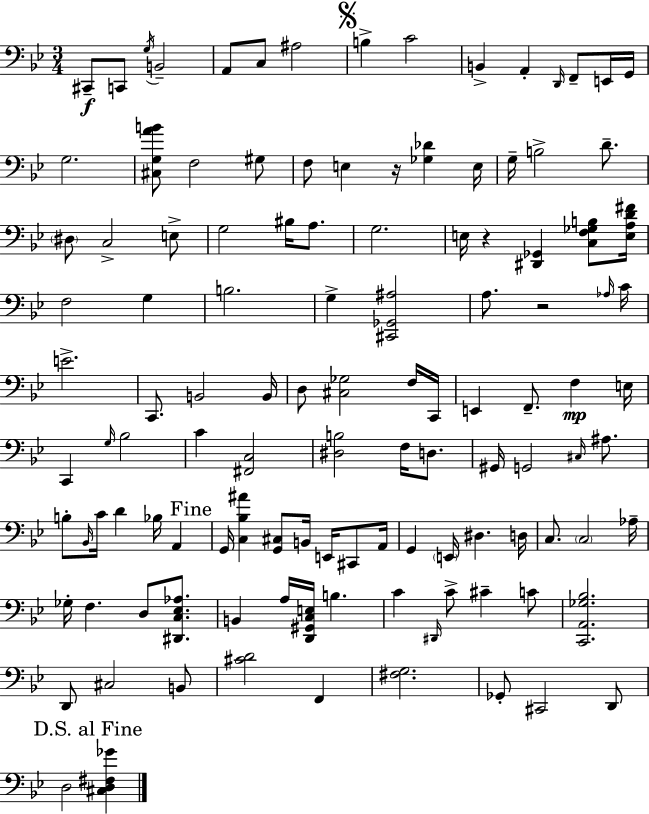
{
  \clef bass
  \numericTimeSignature
  \time 3/4
  \key g \minor
  cis,8--\f c,8 \acciaccatura { g16 } b,2-- | a,8 c8 ais2 | \mark \markup { \musicglyph "scripts.segno" } b4-> c'2 | b,4-> a,4-. \grace { d,16 } f,8-- e,16 g,16 | \break g2. | <cis g a' b'>8 f2 gis8 | f8 e4 r16 <ges des'>4 e16 | g16-- b2-> d'8.-- | \break \parenthesize dis8 c2-> e8-> | g2 bis16 a8. | g2. | e16 r4 <dis, ges,>4 <c f ges b>8 <e a d' fis'>16 | \break f2 g4 | b2. | g4-> <cis, ges, ais>2 | a8. r2 \grace { aes16 } c'16 | \break e'2.-> | c,8. b,2 b,16 | d8 <cis ges>2 f16 c,16 | e,4 f,8.-- f4\mp e16 | \break c,4 \grace { g16 } bes2 | c'4 <fis, c>2 | <dis b>2 f16 d8. | gis,16 g,2 \grace { cis16 } ais8. | \break b8-. \grace { bes,16 } c'16 d'4 bes16 a,4 | \once \override Score.RehearsalMark.break-visibility = #begin-of-line-invisible \once \override Score.RehearsalMark.self-alignment-X = #RIGHT \mark "Fine" g,16 <c bes ais'>4 <g, cis>8 b,16 e,16 cis,8 a,16 | g,4 \parenthesize e,16 dis4. d16 | c8. \parenthesize c2 aes16-- | \break ges16-. f4. d8 <dis, c ees aes>8. | b,4 a16 <d, gis, c e>16 b4. | c'4 \grace { dis,16 } c'8-> cis'4-- c'8 | <c, a, ges bes>2. | \break d,8 cis2 b,8 | <cis' d'>2 f,4 | <fis g>2. | ges,8-. cis,2 d,8 | \break d2 <cis d fis ges'>4 | \once \override Score.RehearsalMark.break-visibility = #begin-of-line-invisible \once \override Score.RehearsalMark.self-alignment-X = #RIGHT \mark "D.S. al Fine" \bar "|."
}